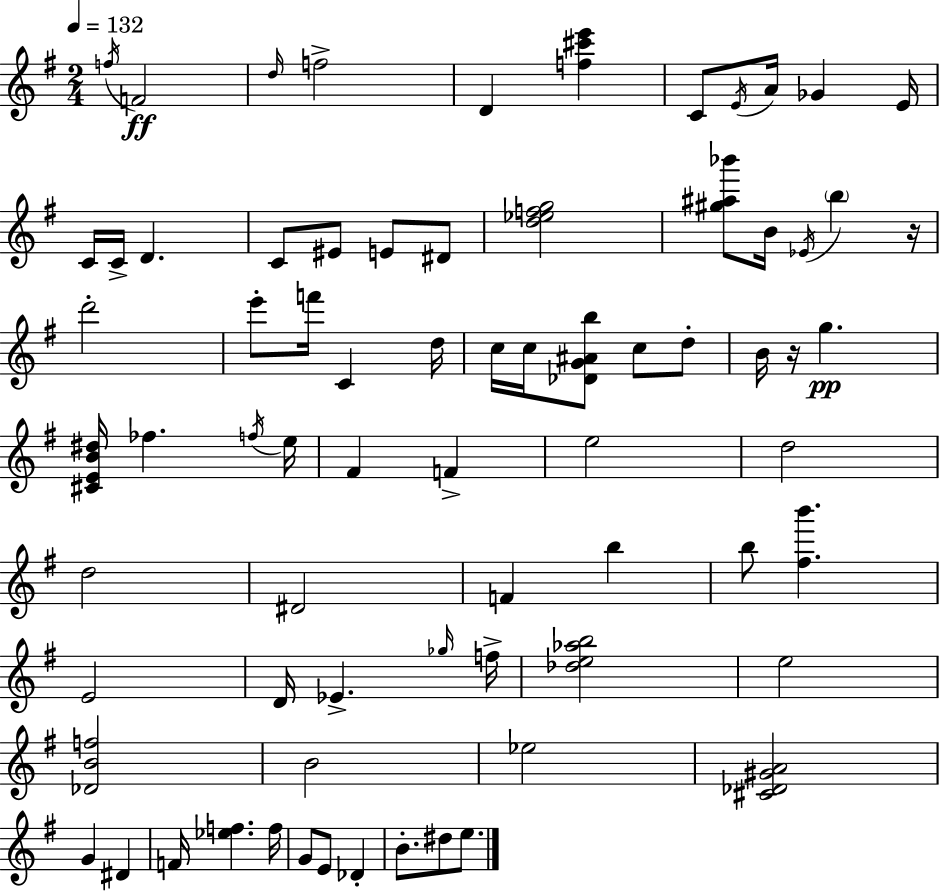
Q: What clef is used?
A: treble